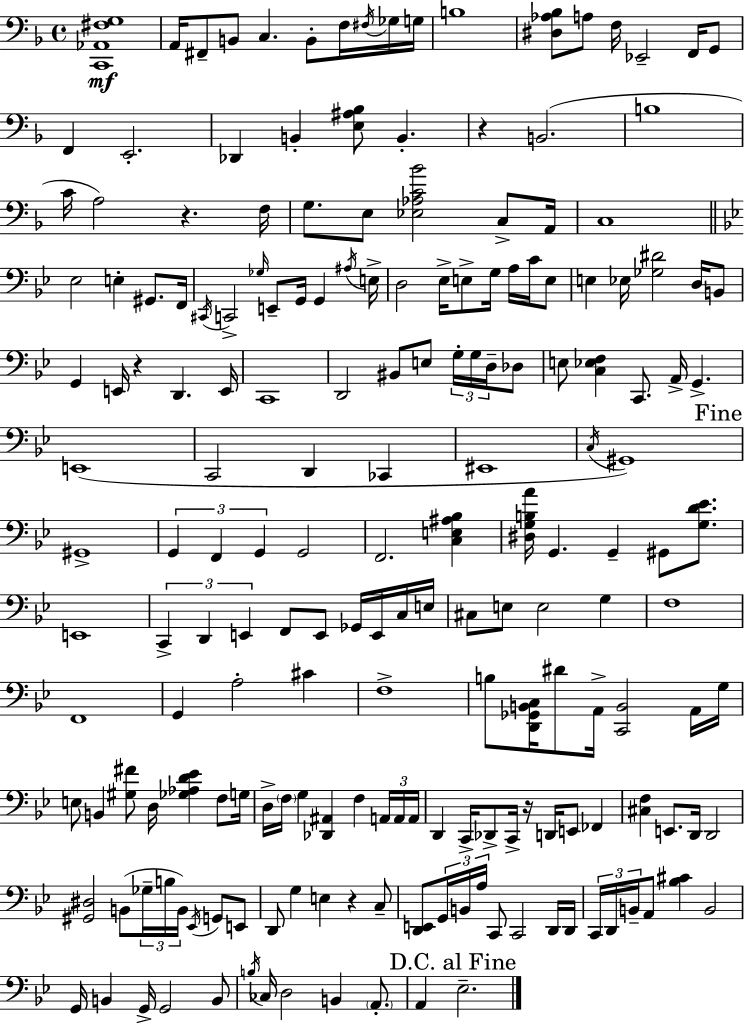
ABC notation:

X:1
T:
M:C
L:1/8
K:Dm clef=bass
!mf![C,,_A,,^F,G,]8 | A,,/2 !tenuto!^F,, =B,, C,3 .=B,, =F,/2 {/^F,/2} _G,/2 =G,/2 | =B,8 | [^D,_A,B,] =A, F,/2 !tenuto!_E,,4 F,,/2 G,, |
F,,2 .E,,6 | _D,,2 .=B,,2 [E,^A,_B,] .=B,,3 | z2 (=B,,6 | =B,8 |
C/2 A,4) z3 F,/2 | G,3/2 E, [_E,_A,CB]4 !accent!C, =A,,/2 | C,8 ||
K:Bb clef=bass
E,4 .=E,2 ^G,,3/2 F,,/2 | {/^C,,/2} !accent!=C,,4 {_G,/2} !tenuto!=E,, =G,,/2 =G,,2 {/^A,/2} !accent!=E,/2 | D,4 !accent!E,/2 !accent!=E, G,/2 A,/2 C/2 =E, | =E,2 _E,/2 [_G,^D]4 =D,/2 =B,, |
G,,2 =E,,/2 z2 D,,3 =E,,/2 | C,,8 | D,,4 ^B,, =E, (3.G,/2 G,/2 !tenuto!D,/2 _D, | =E, [C,_E,F,]2 C,,3/2 !accent!A,,/2 !accent!G,,3 |
(=E,,8 | C,,4 D,,2 _C,,2 | ^E,,8 | {/C,/2} ^G,,8) "^Fine"|
!accent!^G,,8 | (3G,,2 F,,2 G,,2 G,,4 | F,,6 [C,=E,^A,B,]2 | [^D,G,=B,A]/2 G,,3 !tenuto!G,,2 ^G,, [=G,=DE]3/2 |
=E,,8 | (3!accent!C,,2 D,,2 =E,,2 F,, =E,, _G,,/2 =E,,/2 C,/2 =E,/2 | ^C, =E, =E,4 G,2 | F,8 |
F,,8 | G,,2 .A,4 ^C2 | !accent!F,8 | =B, [D,,_G,,=B,,C,]/2 ^D !accent!A,,/2 [C,,=B,,]4 A,,/2 =G,/2 |
=E, =B,,2 [^G,^F] D,/2 [_G,_A,D_E]2 =F, =G,/2 | !accent!D,/2 F,/2 G,2 [_D,,^A,,]2 F,2 (3=A,,/2 =A,,/2 =A,,/2 | D,,2 !accent!C,,/2 !accent!_D,, !accent!C,,/2 z/2 =D,,/2 =E,, _F,,2 | [^C,F,]2 =E,,3/2 D,,/2 D,,4 |
[^G,,^D,]4 (=B,, (3!tenuto!_G,/2 =B,/2 =B,,/2) {/E,,/2} =G,, =E,, | D,, G,2 =E,2 z2 !tenuto!C, | [D,,=E,,] (3G,,/2 =B,,/2 A,/2 C,, C,,4 D,,/2 D,,/2 | (3C,,/2 D,,/2 !tenuto!=B,,/2 A,, [_B,^C]2 =B,,4 |
G,,/2 =B,,2 !accent!G,,/2 G,,4 =B,, | {/=B,/2} _C,/2 D,4 =B,,2 .A,,3/2 | A,,2 !tenuto!E,6 "^D.C. al Fine"|]